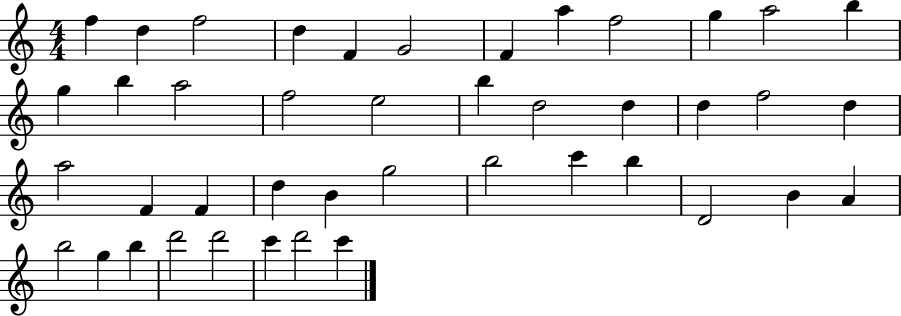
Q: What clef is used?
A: treble